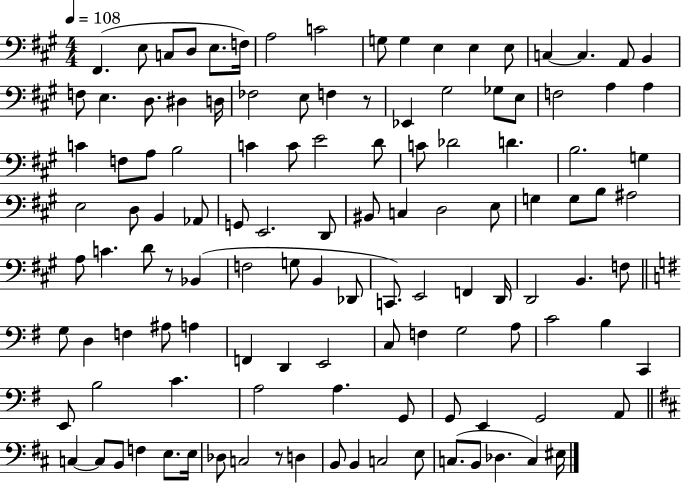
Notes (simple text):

F#2/q. E3/e C3/e D3/e E3/e. F3/s A3/h C4/h G3/e G3/q E3/q E3/q E3/e C3/q C3/q. A2/e B2/q F3/e E3/q. D3/e. D#3/q D3/s Fb3/h E3/e F3/q R/e Eb2/q G#3/h Gb3/e E3/e F3/h A3/q A3/q C4/q F3/e A3/e B3/h C4/q C4/e E4/h D4/e C4/e Db4/h D4/q. B3/h. G3/q E3/h D3/e B2/q Ab2/e G2/e E2/h. D2/e B#2/e C3/q D3/h E3/e G3/q G3/e B3/e A#3/h A3/e C4/q. D4/e R/e Bb2/q F3/h G3/e B2/q Db2/e C2/e. E2/h F2/q D2/s D2/h B2/q. F3/e G3/e D3/q F3/q A#3/e A3/q F2/q D2/q E2/h C3/e F3/q G3/h A3/e C4/h B3/q C2/q E2/e B3/h C4/q. A3/h A3/q. G2/e G2/e E2/q G2/h A2/e C3/q C3/e B2/e F3/q E3/e. E3/s Db3/e C3/h R/e D3/q B2/e B2/q C3/h E3/e C3/e. B2/e Db3/q. C3/q E#3/s